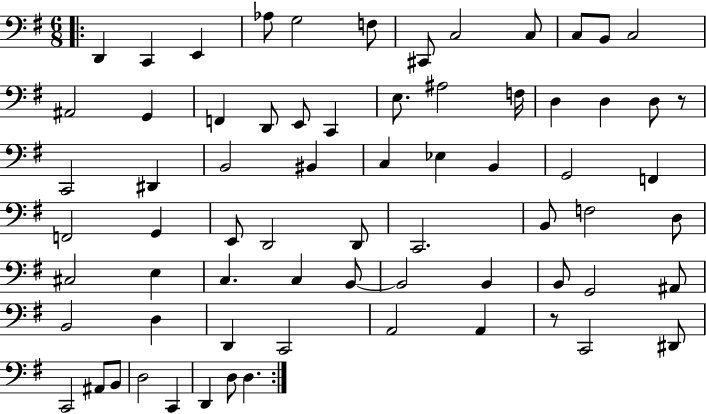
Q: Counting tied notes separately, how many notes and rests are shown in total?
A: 70